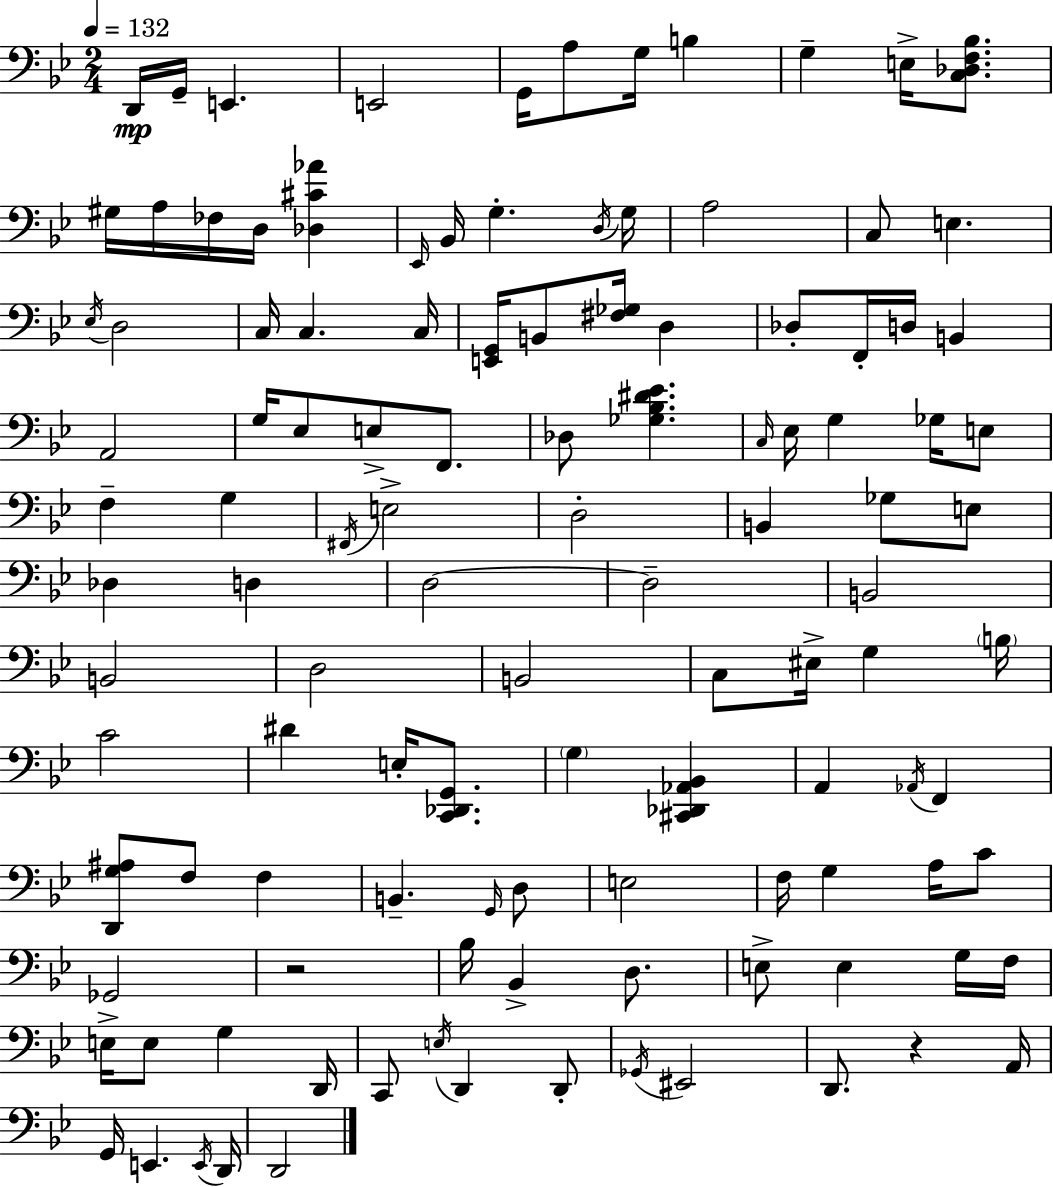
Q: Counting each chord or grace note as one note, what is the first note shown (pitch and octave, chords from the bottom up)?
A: D2